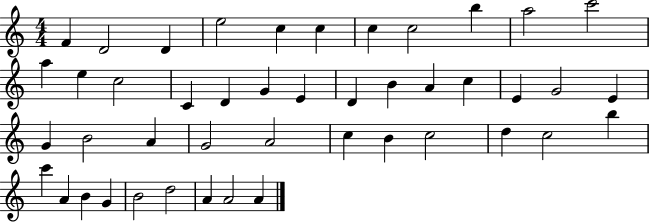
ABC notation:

X:1
T:
M:4/4
L:1/8
K:C
F2 D4 D2 | e4 c2 c2 | c2 c4 b2 | a4 c'4 |
a2 e2 c4 | C2 D2 G2 E2 | D2 B2 A2 c2 | E2 G4 E2 |
G2 B4 A2 | G4 A4 | c2 B2 c4 | d2 c4 b2 |
c'2 A2 B2 G2 | B4 d4 | A2 A4 A2 |]